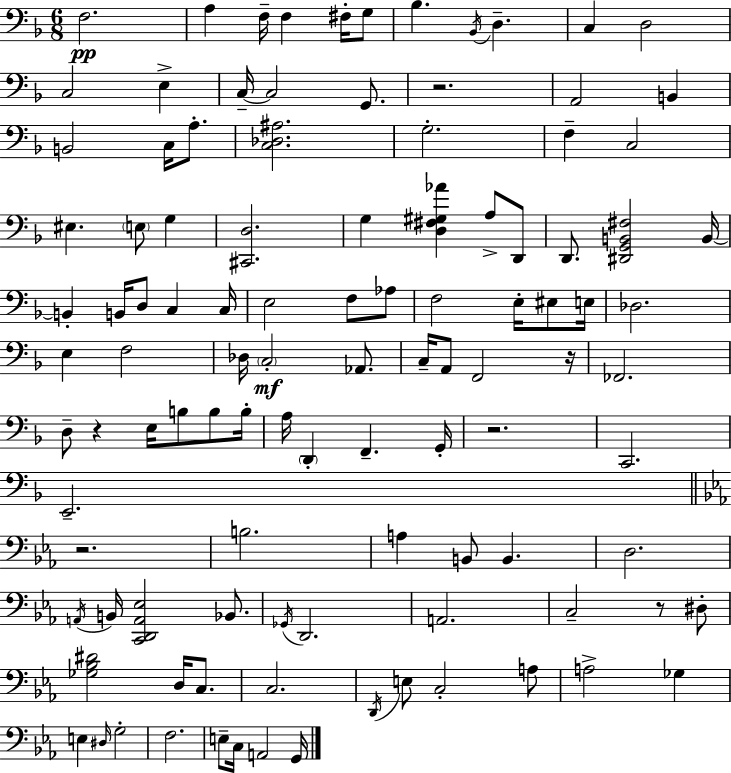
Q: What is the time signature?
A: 6/8